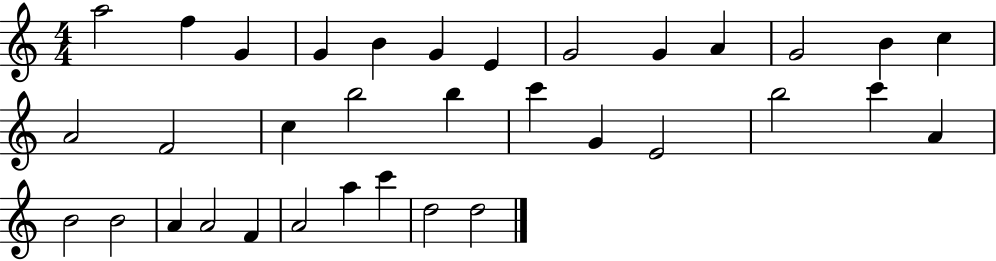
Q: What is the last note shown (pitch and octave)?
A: D5